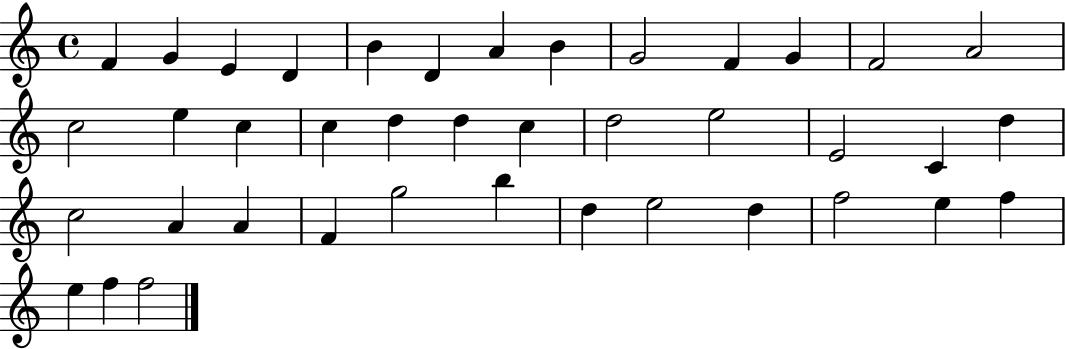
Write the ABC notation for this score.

X:1
T:
M:C
L:1/8
K:C
F2 G2 E2 D2 | B2 D2 A2 B2 | G4 F2 G2 | F4 A4 |
c4 e2 c2 | c2 d2 d2 c2 | d4 e4 | E4 C2 d2 |
c4 A2 A2 | F2 g4 b2 | d2 e4 d2 | f4 e2 f2 |
e2 f2 f4 |]